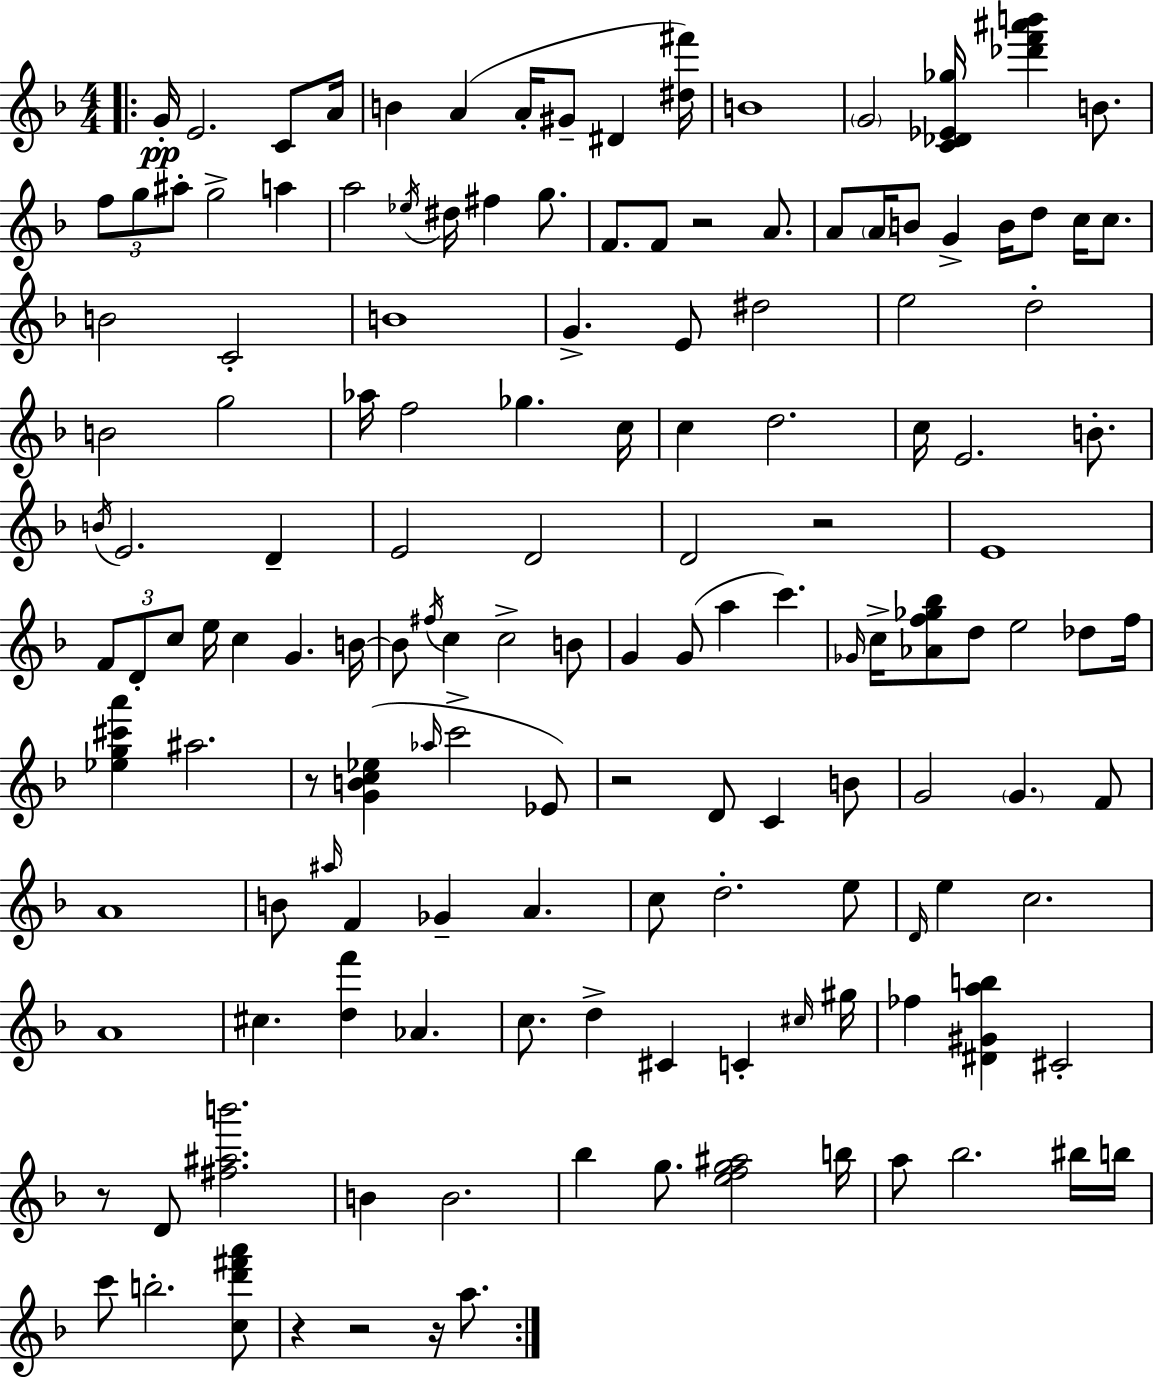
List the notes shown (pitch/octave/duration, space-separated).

G4/s E4/h. C4/e A4/s B4/q A4/q A4/s G#4/e D#4/q [D#5,F#6]/s B4/w G4/h [C4,Db4,Eb4,Gb5]/s [Db6,F6,A#6,B6]/q B4/e. 3(F5/e G5/e A#5/e) G5/h A5/q A5/h {Eb5/s} D#5/s F#5/q G5/e. F4/e. F4/e R/h A4/e. A4/e A4/s B4/e G4/q B4/s D5/e C5/s C5/e. B4/h C4/h B4/w G4/q. E4/e D#5/h E5/h D5/h B4/h G5/h Ab5/s F5/h Gb5/q. C5/s C5/q D5/h. C5/s E4/h. B4/e. {B4/s} E4/h. D4/q E4/h D4/h D4/h R/h E4/w 3(F4/e D4/e C5/e) E5/s C5/q G4/q. B4/s B4/e {F#5/s} C5/q C5/h B4/e G4/q G4/e A5/q C6/q. {Gb4/s} C5/s [Ab4,F5,Gb5,Bb5]/e D5/e E5/h Db5/e F5/s [Eb5,G5,C#6,A6]/q A#5/h. R/e [G4,B4,C5,Eb5]/q {Ab5/s} C6/h Eb4/e R/h D4/e C4/q B4/e G4/h G4/q. F4/e A4/w B4/e {A#5/s} F4/q Gb4/q A4/q. C5/e D5/h. E5/e {D4/s} E5/q C5/h. A4/w C#5/q. [D5,F6]/q Ab4/q. C5/e. D5/q C#4/q C4/q {C#5/s} G#5/s Fb5/q [D#4,G#4,A5,B5]/q C#4/h R/e D4/e [F#5,A#5,B6]/h. B4/q B4/h. Bb5/q G5/e. [E5,F5,G5,A#5]/h B5/s A5/e Bb5/h. B#5/s B5/s C6/e B5/h. [C5,D6,F#6,A6]/e R/q R/h R/s A5/e.